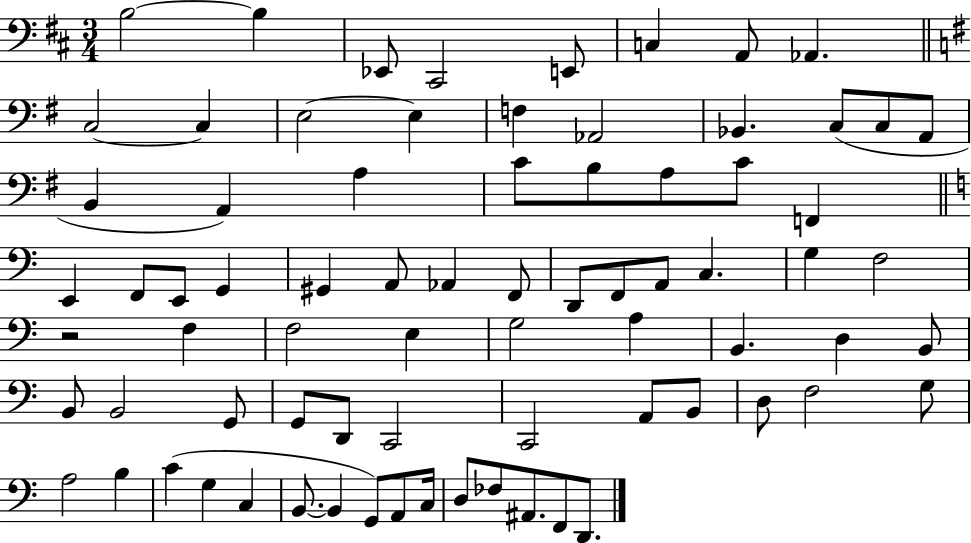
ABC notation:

X:1
T:
M:3/4
L:1/8
K:D clef=bass
B,4- B,2 | _E,, C,,4 =E,, | =C,2 A,, _A,,3 ||
K:G clef=bass
C,4- C,2 | E,4- E,2 | =F,2 _A,,4 | _B,,3 (C, C, A,, |
B,,2 A,,2) A,2 | C B, A, C =F,,2 ||
K:C clef=bass
E,,2 F,, E,, G,,2 | ^G,,2 A,, _A,,2 F,, | D,, F,, A,, C,3 | G,2 F,4 |
z4 F,2 | F,4 E,2 | G,4 A,2 | B,,3 D,2 B,, |
B,, B,,4 G,, | G,, D,, C,,4 | C,,4 A,, B,, | D, F,4 G, |
A,4 B,2 | (C2 G,2 C,2 | B,,3/2- B,,2 G,,) A,, C,/2 | D, _F, ^A,,3/2 =F,, D,,3/2 |]